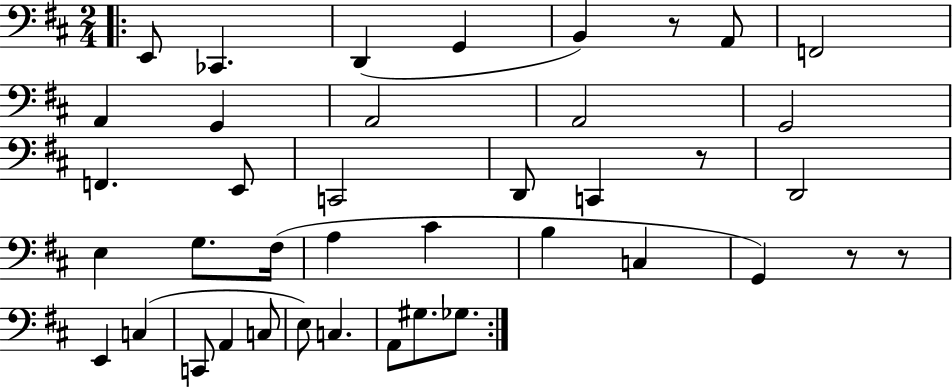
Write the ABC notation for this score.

X:1
T:
M:2/4
L:1/8
K:D clef=bass
|: E,, _C,,3 | (D,,2 G,,2 | B,,2) z A,, | =F,,4 |
A,,2 G,,2 | A,,4 | A,,4 | G,,4 |
=F,,3 E,, | =C,,4 | D,, =C,,2 z | D,,4 |
E,2 G,3/2 (F,/2 | A,2 C2 | B,2 =C,2 | G,,2) z z |
E,,2 (=C,2 | =C,, A,,2 =C, | E,) =C,3 | A,, ^G,3/2 _G,3/2 :|